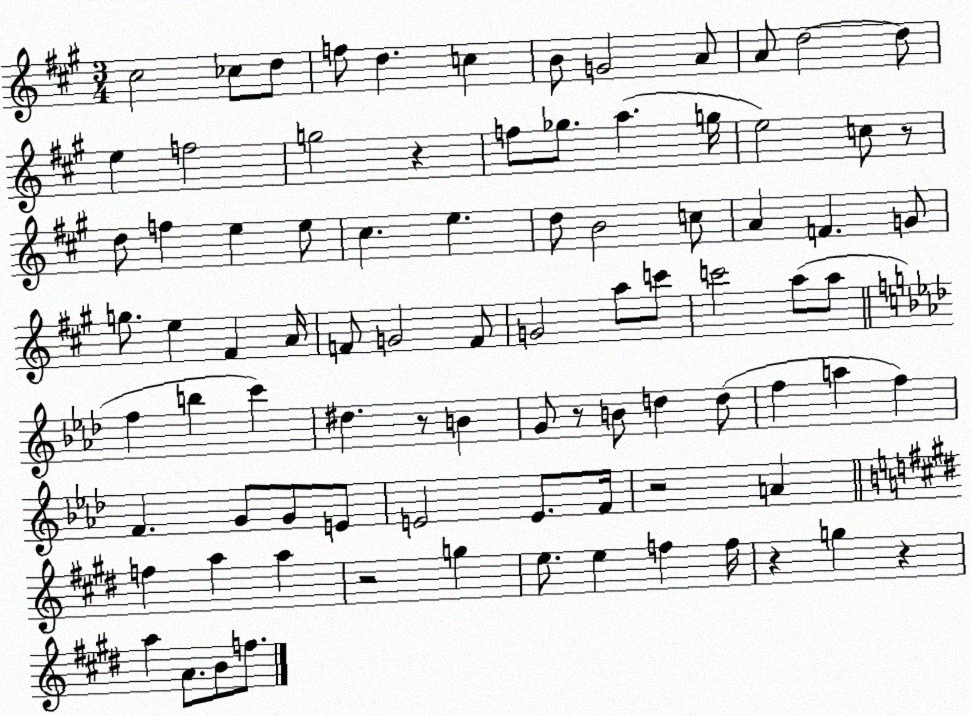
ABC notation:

X:1
T:
M:3/4
L:1/8
K:A
c4 _c d | =f d3 =c2 | B =G4 A | A d4- d |
e2 =f4 | =g4 z2 | =f _g3/2 (a3 =g/2 | e4) =c z |
d =f2 e2 e | c3 e3 | d B4 =c | A2 =F3 =G |
=g3/2 e2 F2 A/2 | =F =G4 =F | =G4 a =c' | =c'4 (a a ||
K:Fm
f2 =b2 c'2) | ^d3 z =B2 | G z =B =d2 (=d | f2 =a2 f2) |
F3 G G =E | =E4 =E3/2 F/2 | z4 =A2 ||
K:E
=f2 a2 a2 | z4 =g2 | e3/2 e2 =f2 =f/2 | z2 =g2 z2 |
a2 A3/2 B =f3/2 |]